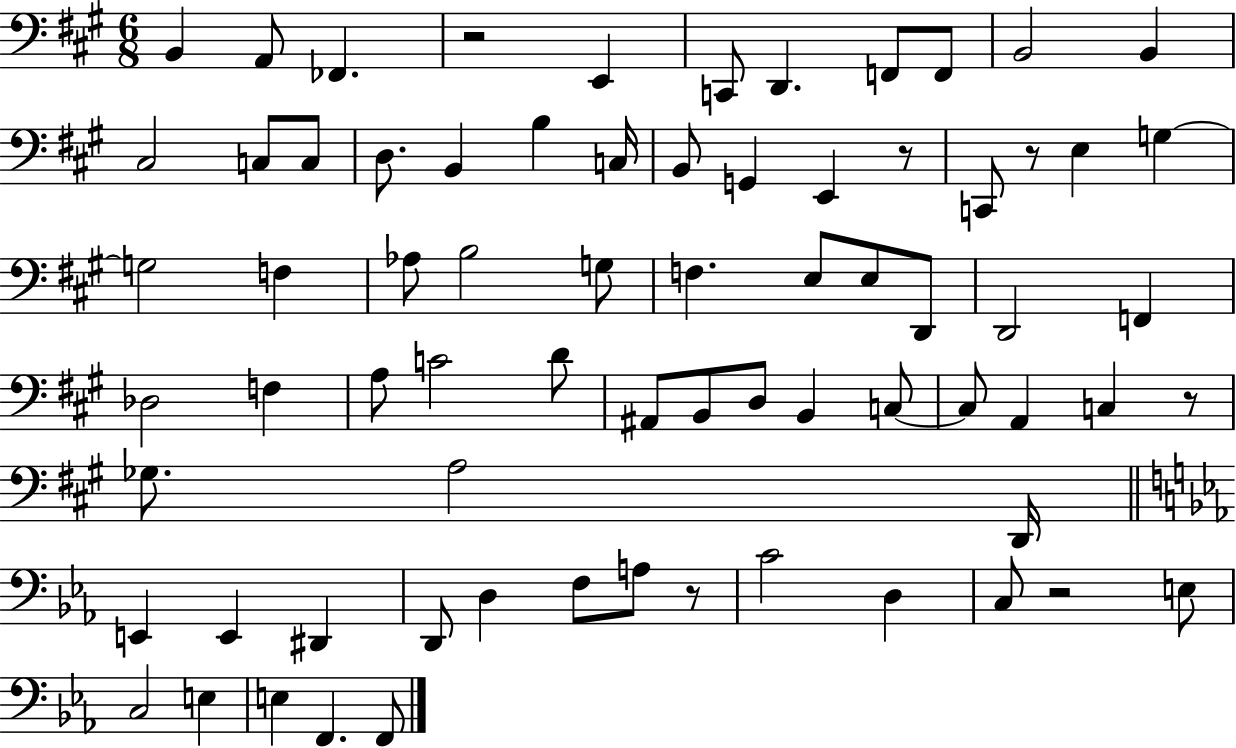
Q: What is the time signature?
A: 6/8